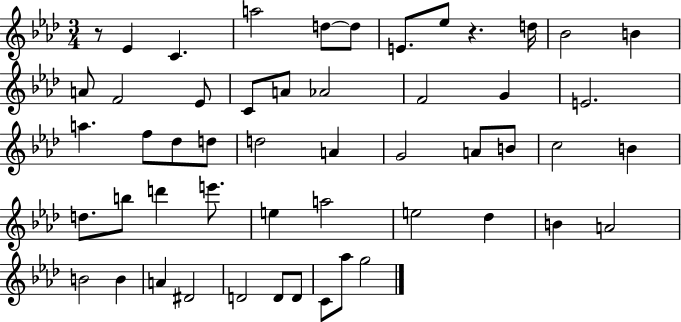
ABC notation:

X:1
T:
M:3/4
L:1/8
K:Ab
z E2 C3 | =a4 =d- =d | =E3/2 _e z3 =d/2 | B4 =B2 |
=A F4 E | C =A _A4 | F4 G2 | =E6 |
=a3 f d =d | =d4 =A2 | G4 =A =B | c4 =B2 |
=d3/2 =b =d'2 =e'3/2 | =e2 =a4 | =e4 d2 | =B2 =A4 |
=B4 =B2 | =A2 ^D4 | =D4 =D =D | C a g4 |]